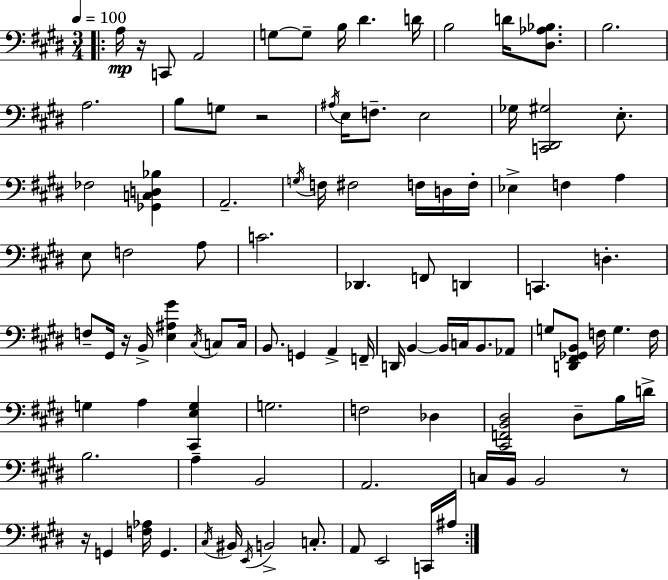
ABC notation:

X:1
T:
M:3/4
L:1/8
Q:1/4=100
K:E clef=bass
|: !mp!A,/2 z/2 =C,, A,,4 | =G,- !tenuto!=G, B,/2 D3 =D/2 | B,4 =D/2 [^D,_A,_B,]3/2 | B,6 |
A,6 | B, =G, z4 | {/^A,/2} E,/2 !tenuto!=F,3/2 E,4 | _G,/2 [=C,,D,,^G,]4 .E,3/2 |
_F,4 [_G,,=C,=D,_B,]2 | !tenuto!A,,6 | {/=G,/2} =F,/2 ^F,4 =F,/2 =D,/2 .=F,/2 | !accent!_E,2 =F,2 A,2 |
E, =F,4 A, | =C6 | _D,,3 =F,, =D,,2 | =C,,3 .=D,3 |
!tenuto!=F, G,,/2 z/2 !accent!B,,/2 [E,^A,G]2 {/C,/2} =C, =C,/2 | B,,3/2 =G,,2 !accent!A,,2 !tenuto!=F,,/2 | =D,,/2 B,,2- B,,/2 =C,/2 B,,3/2 _A,, | =G, [=D,,F,,_G,,B,,] =F,/2 =G,3 =F,/2 |
=G,2 A,2 [C,,E,=G,]2 | =G,6 | =F,4 _D,2 | [C,,=F,,B,,D,]4 !tenuto!D, B,/2 !accent!=D/2 |
B,6 | !tenuto!A,2 B,,4 | A,,6 | =C,/2 B,,/2 B,,4 z |
z/2 =G,,2 [=F,_A,]/2 =G,,3 | {/C,/2} ^B,,/2 {/E,,/2} !accent!=B,,4 .=C,3/2 | A,, E,,4 =C,,/2 ^A,/2 :|